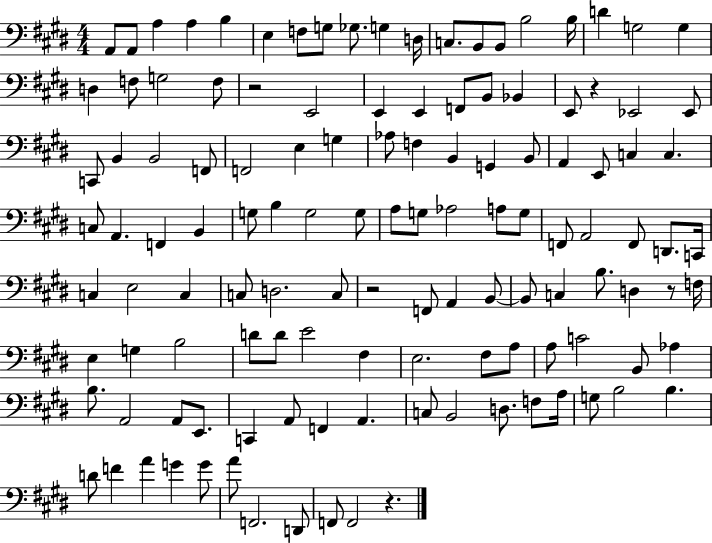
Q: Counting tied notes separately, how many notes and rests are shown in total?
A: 125